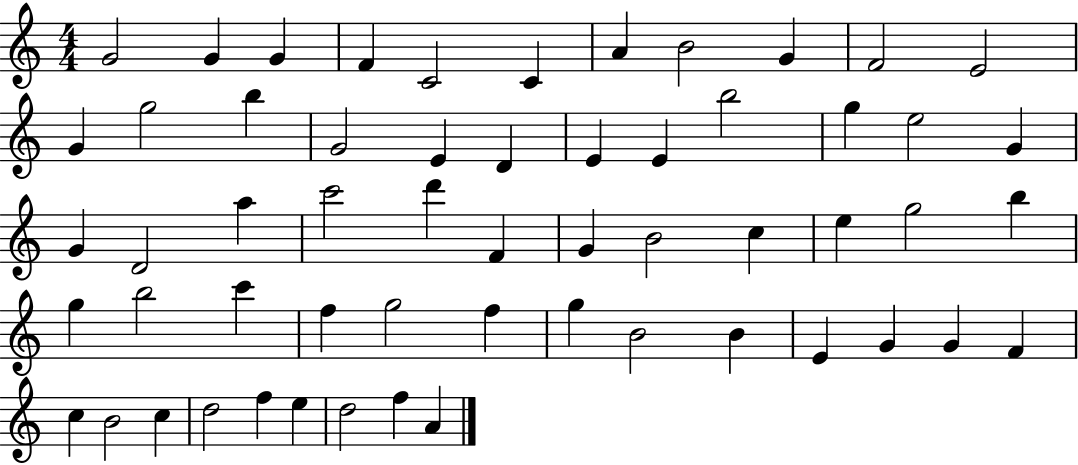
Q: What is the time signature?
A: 4/4